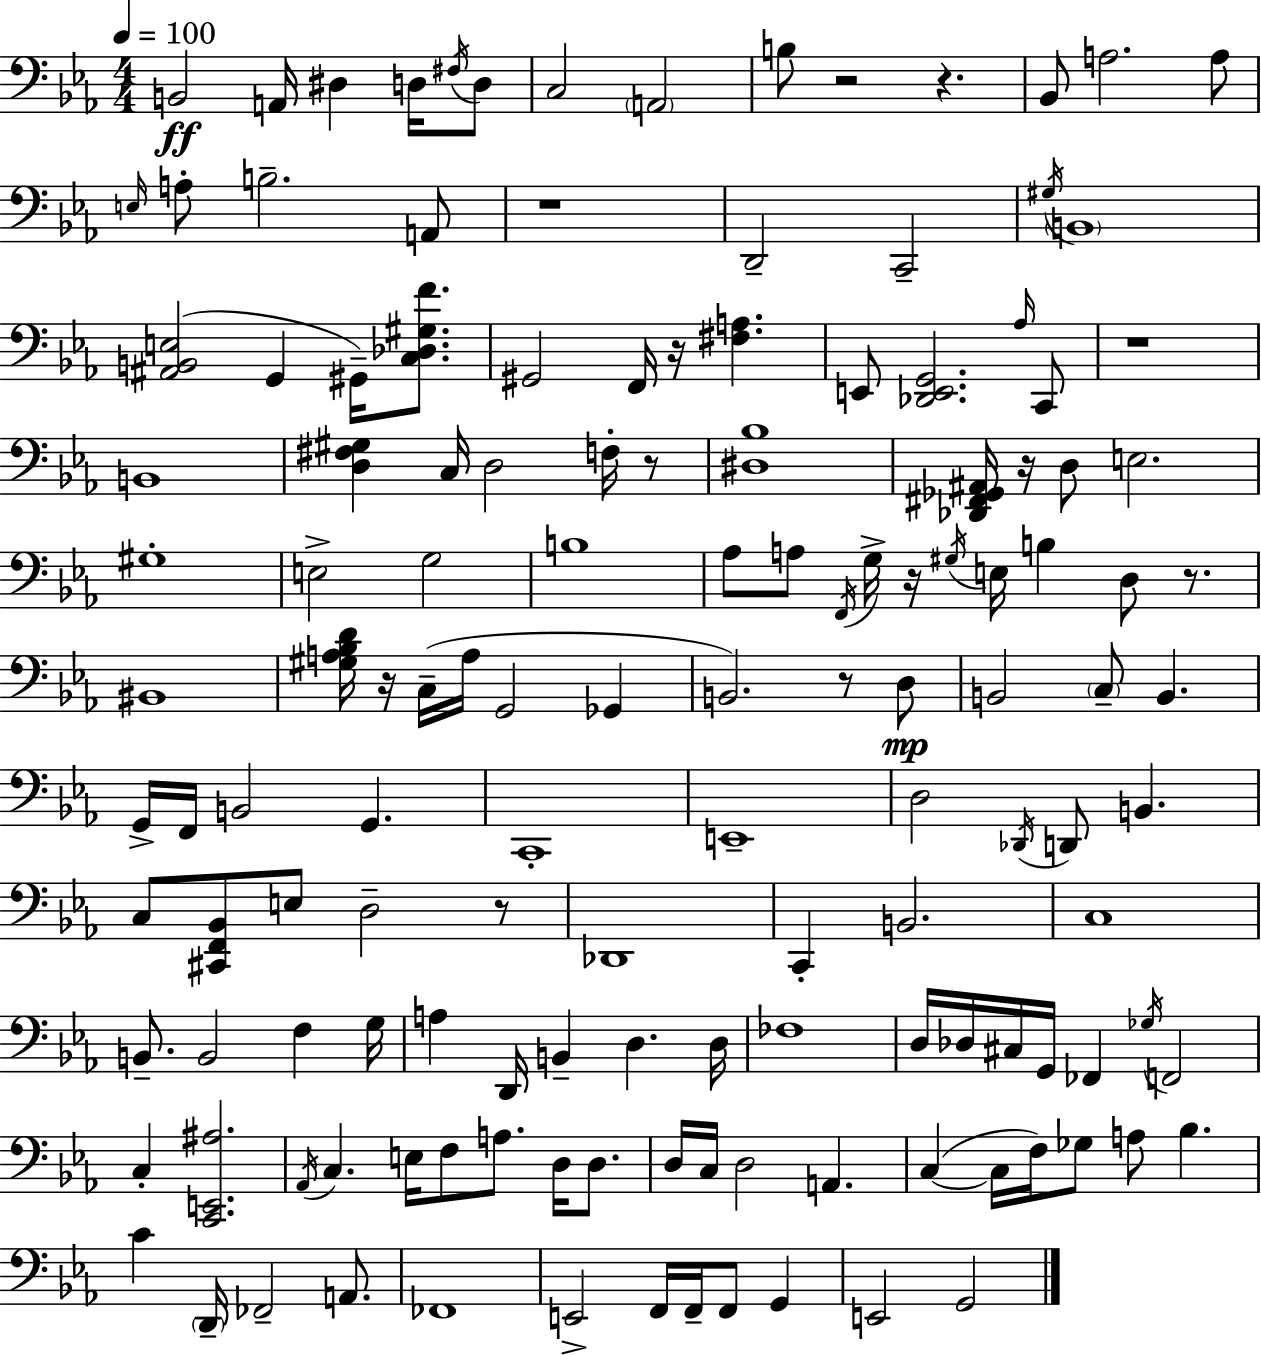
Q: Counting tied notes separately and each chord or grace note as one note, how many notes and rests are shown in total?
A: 141